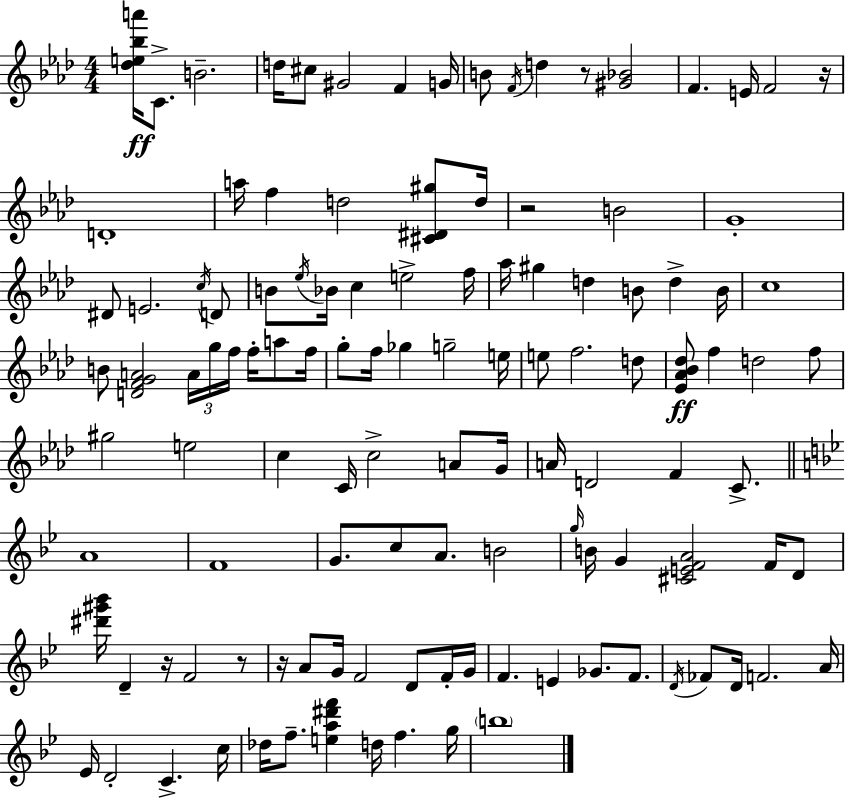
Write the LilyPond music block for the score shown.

{
  \clef treble
  \numericTimeSignature
  \time 4/4
  \key aes \major
  <des'' e'' bes'' a'''>16\ff c'8.-> b'2.-- | d''16 cis''8 gis'2 f'4 g'16 | b'8 \acciaccatura { f'16 } d''4 r8 <gis' bes'>2 | f'4. e'16 f'2 r16 | \break d'1-. | a''16 f''4 d''2 <cis' dis' gis''>8 d''16 | r2 b'2 | g'1-. | \break dis'8 e'2. \acciaccatura { c''16 } d'8 | b'8 \acciaccatura { ees''16 } bes'16 c''4 e''2-> f''16 | aes''16 gis''4 d''4 b'8 d''4-> b'16 | c''1 | \break b'8 <d' f' g' a'>2 \tuplet 3/2 { a'16 g''16 f''16 } f''16-. a''8 f''16 | g''8-. f''16 ges''4 g''2-- e''16 | e''8 f''2. d''8 | <ees' aes' bes' des''>8\ff f''4 d''2 f''8 | \break gis''2 e''2 | c''4 c'16 c''2-> a'8 g'16 | a'16 d'2 f'4 c'8.-> | \bar "||" \break \key g \minor a'1 | f'1 | g'8. c''8 a'8. b'2 | \grace { g''16 } b'16 g'4 <cis' e' f' a'>2 f'16 d'8 | \break <dis''' gis''' bes'''>16 d'4-- r16 f'2 r8 | r16 a'8 g'16 f'2 d'8 f'16-. g'16 | f'4. e'4 ges'8. f'8. | \acciaccatura { d'16 } fes'8 d'16 f'2. a'16 | \break ees'16 d'2-. c'4.-> c''16 | des''16 f''8.-- <e'' a'' dis''' f'''>4 d''16 f''4. g''16 | \parenthesize b''1 | \bar "|."
}